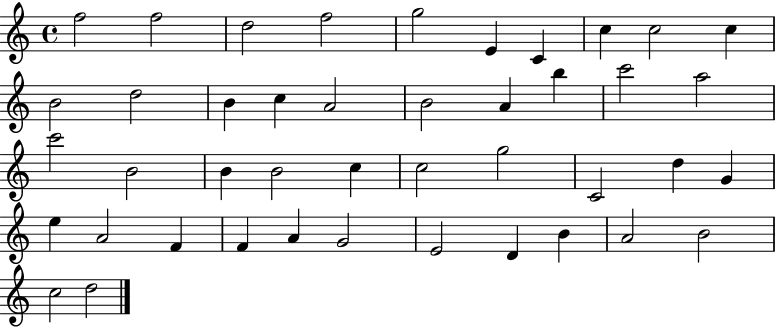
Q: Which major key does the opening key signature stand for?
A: C major